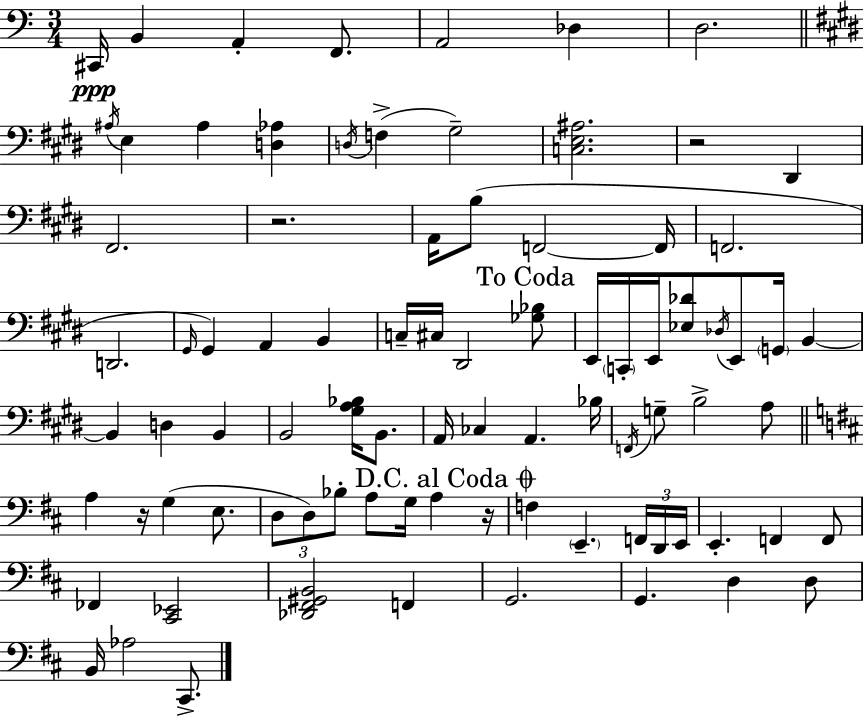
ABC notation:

X:1
T:
M:3/4
L:1/8
K:Am clef=bass
!ppp!^C,,/2 B,,2 .A,,2 F,,3/2 | A,,4 _D,2 | D,6 ||
K:E clef=bass
{/^A,/2} E,2 ^A,2 [=D,_A,]2 | {/=D,/2} (!accent!=F,2 !tenuto!G,4) | [=C,E,^A,]6 | z4 D,,2 |
F,,6 | z6 | A,,/2 (B, =F,,4- =F,,/2 | =F,,6 |
=D,,6 | {G,,/2} G,,2) A,,2 B,,2 | !tenuto!=C,/2 ^C,/2 D,,4 [_G,_B,] "^To Coda"| E,,/2 .=C,,/2 E,,/2 [_E,_D] {/_D,/2} =E,, =G,,/2 B,,2- |
B,,2 =D,2 B,,2 | B,,4 [G,A,_B,]/2 =B,,3/2 | A,,/2 _C,2 A,,3 _B,/2 | {/=F,,/2} !tenuto!=G, !accent!B,4 A, ||
K:D clef=bass
A,2 z/2 (G,2 E,3/2 | (3D, D,) ._B, A, G,/2 A,2 z/2 "^D.C. al Coda"| !coda!=F,2 !tenuto!E,,3 (3=F,,/2 D,,/2 E,,/2 | .E,,3 =F,,2 =F,, |
_F,,2 [C,,_E,,]4 | [_D,,F,,^G,,B,,]4 =F,,2 | G,,6 | G,,3 D,2 D, |
B,,/2 _A,4 !accent!C,,3/2 |]